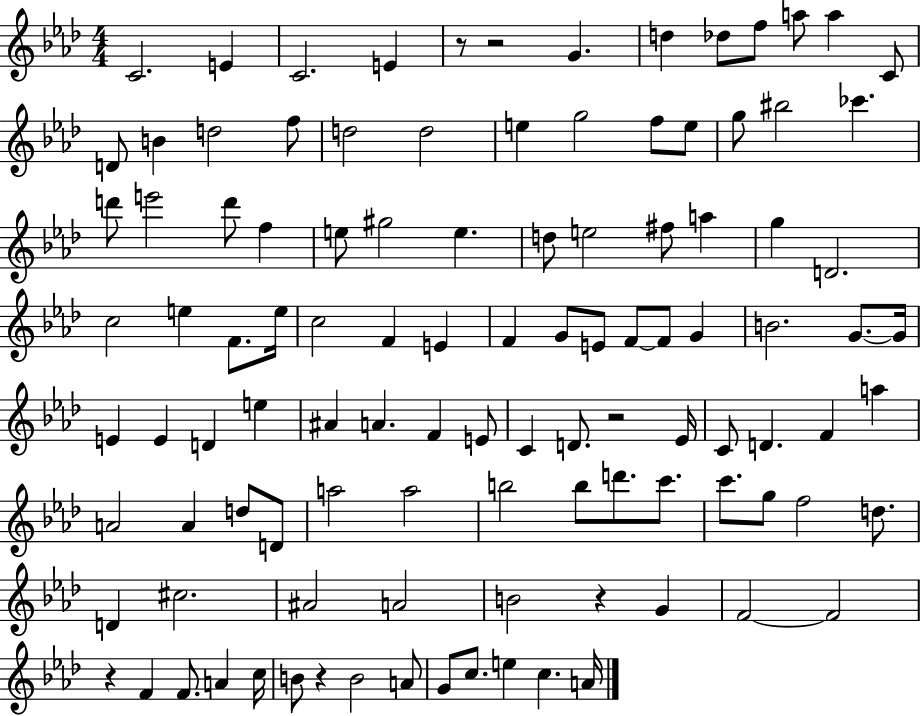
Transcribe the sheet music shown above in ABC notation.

X:1
T:
M:4/4
L:1/8
K:Ab
C6 =E2 | C6 =E2 | z z4 G3 | =d2 _d f =a =a2 C |
=D =B2 =d4 f | =d4 =d4 | =e2 g4 f =e | g ^b4 _c'3 |
=d' =e'4 =d' f2 | =e ^g4 =e3 | =d =e4 ^f =a2 | g2 =D6 |
c4 =e2 F3/2 =e/2 | c4 F2 =E2 | F2 G =E F- F G2 | =B6 G3/2- G/2 |
=E2 =E2 =D2 =e2 | ^A2 =A3 F2 =E | C2 =D3/2 z4 E/2 | C =D3 F2 =a2 |
=A4 =A2 =d =D | =a4 =a4 | =b4 =b =d'3/2 c'3/2 | c'3/2 g f4 =d3/2 |
=D2 ^c6 | ^A4 =A4 | =B4 z2 G2 | F4- F4 |
z2 F2 F3/2 =A2 c/2 | =B z2 =B4 =A | G c3/2 =e2 c3 =A/2 |]